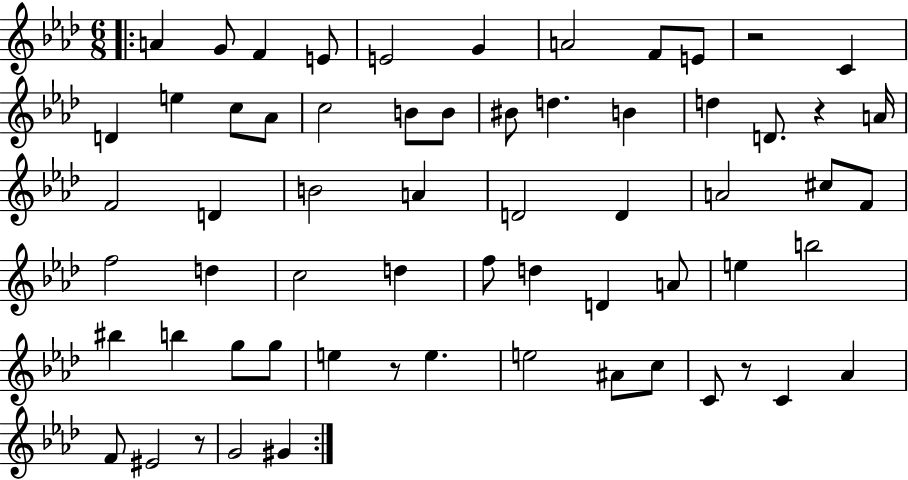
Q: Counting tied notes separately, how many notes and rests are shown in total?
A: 63